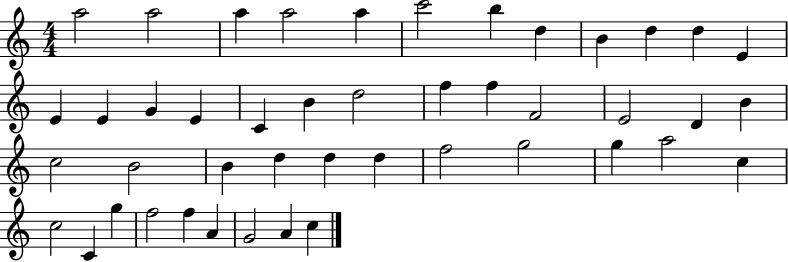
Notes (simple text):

A5/h A5/h A5/q A5/h A5/q C6/h B5/q D5/q B4/q D5/q D5/q E4/q E4/q E4/q G4/q E4/q C4/q B4/q D5/h F5/q F5/q F4/h E4/h D4/q B4/q C5/h B4/h B4/q D5/q D5/q D5/q F5/h G5/h G5/q A5/h C5/q C5/h C4/q G5/q F5/h F5/q A4/q G4/h A4/q C5/q